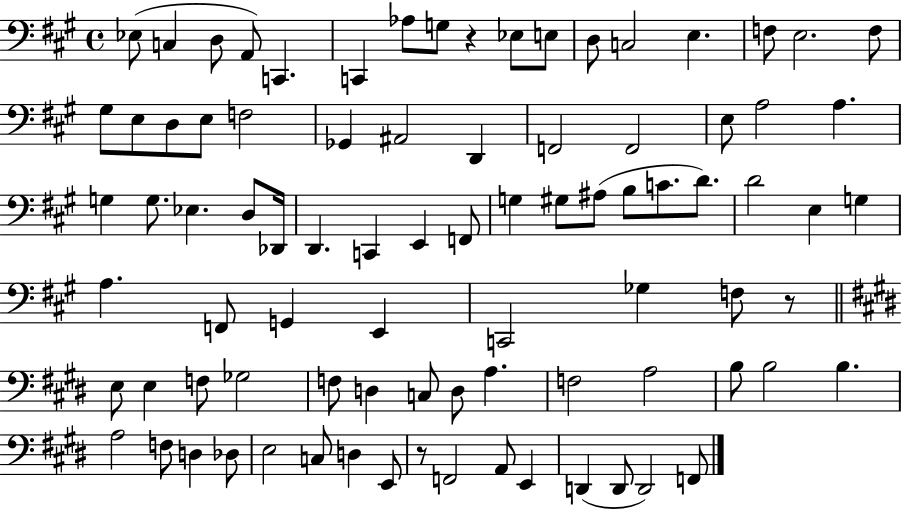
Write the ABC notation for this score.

X:1
T:
M:C
L:1/8
K:A clef=bass
(_E, =C,2 D, A,,) =C,,3 | =C,,2 _A, =G, z2 _E, =E, | D, =C,4 E,3 | =F, E,6 =F, |
G, E, D, E, =F,4 | _G,,2 ^A,,4 D,,2 | =F,,4 =F,,4 | E, A,4 A,3 |
=G,2 =G,3/2 _E,3 D, _D,,/2 | D,,3 =C,,2 E,,2 =F,, | =G,2 ^G, (^A, B, =C3/2 D3/2) | D4 E,2 =G,2 |
A,3 =F,, =G,,2 E,,2 | =C,,4 _G,2 =F, z ||
K:E clef=bass
E, E,2 =F, _G,4 | =F, =D,2 =C, =D, A,3 | =F,4 A,4 | B, B,4 B,3 |
A,4 =F, =D,2 _D, | E,4 =C, =D,2 E,, | z =F,,4 A,, E,,2 | (=D,,2 =D,, =D,,4) =F,, |]